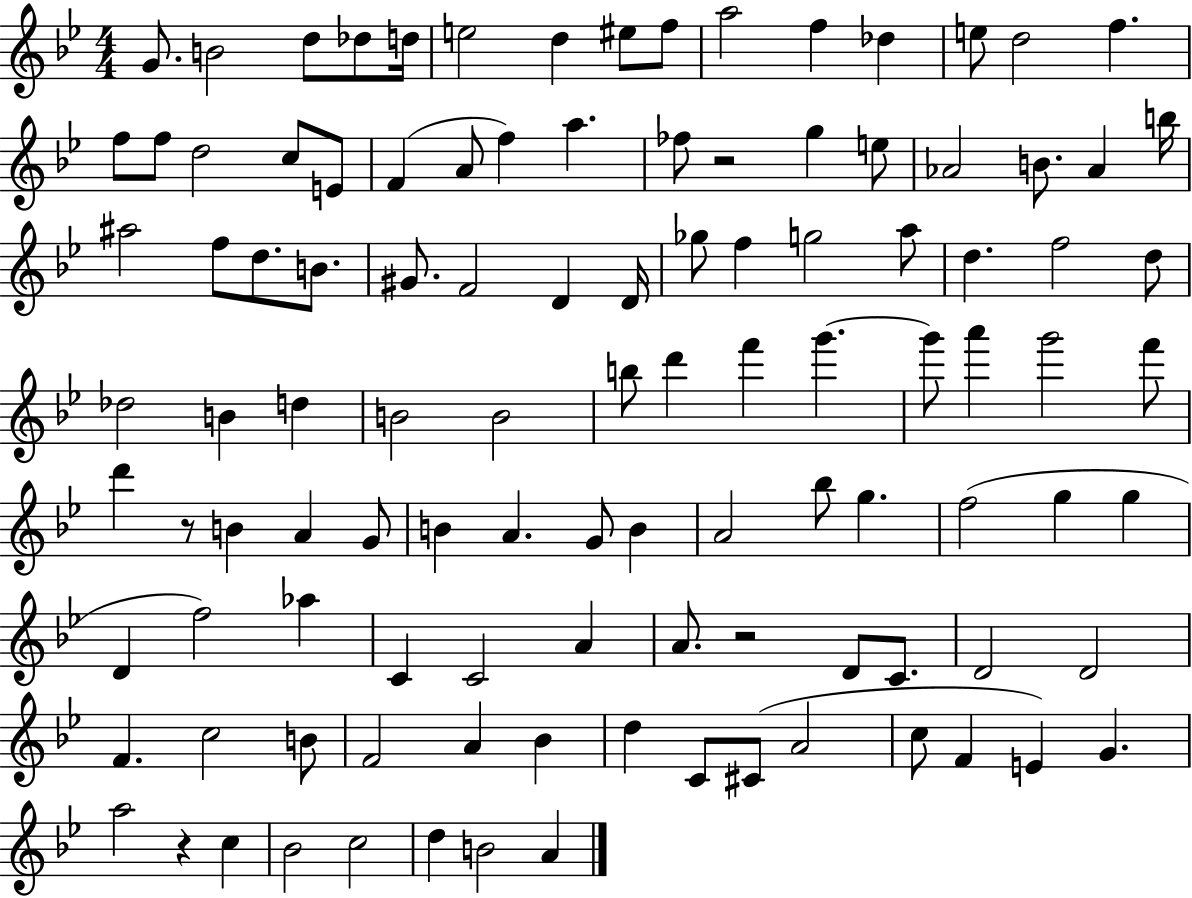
{
  \clef treble
  \numericTimeSignature
  \time 4/4
  \key bes \major
  g'8. b'2 d''8 des''8 d''16 | e''2 d''4 eis''8 f''8 | a''2 f''4 des''4 | e''8 d''2 f''4. | \break f''8 f''8 d''2 c''8 e'8 | f'4( a'8 f''4) a''4. | fes''8 r2 g''4 e''8 | aes'2 b'8. aes'4 b''16 | \break ais''2 f''8 d''8. b'8. | gis'8. f'2 d'4 d'16 | ges''8 f''4 g''2 a''8 | d''4. f''2 d''8 | \break des''2 b'4 d''4 | b'2 b'2 | b''8 d'''4 f'''4 g'''4.~ | g'''8 a'''4 g'''2 f'''8 | \break d'''4 r8 b'4 a'4 g'8 | b'4 a'4. g'8 b'4 | a'2 bes''8 g''4. | f''2( g''4 g''4 | \break d'4 f''2) aes''4 | c'4 c'2 a'4 | a'8. r2 d'8 c'8. | d'2 d'2 | \break f'4. c''2 b'8 | f'2 a'4 bes'4 | d''4 c'8 cis'8( a'2 | c''8 f'4 e'4) g'4. | \break a''2 r4 c''4 | bes'2 c''2 | d''4 b'2 a'4 | \bar "|."
}